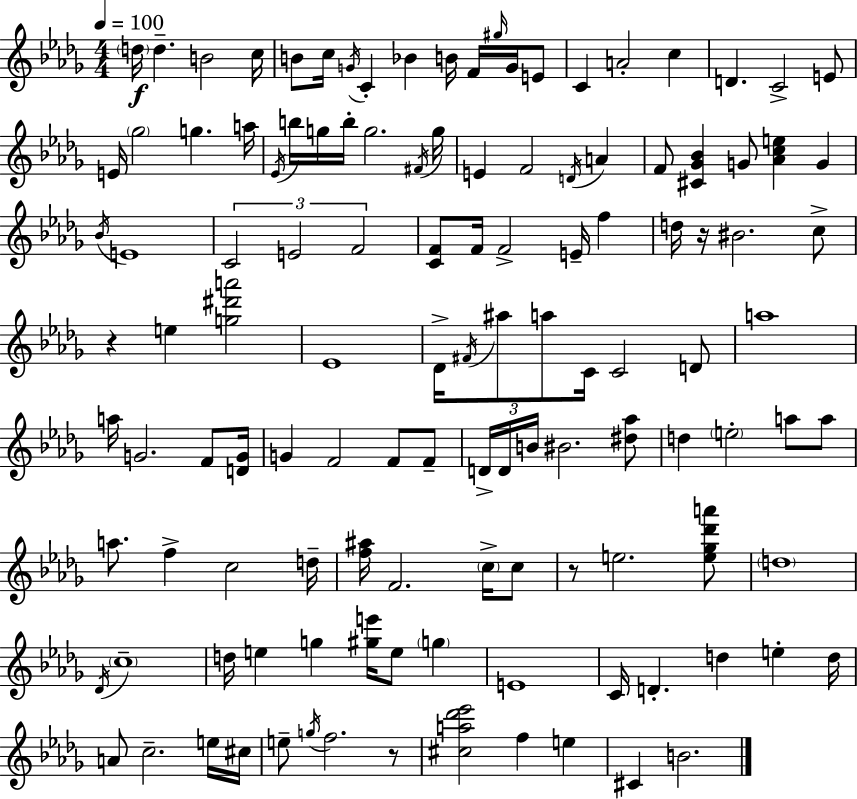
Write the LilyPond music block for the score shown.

{
  \clef treble
  \numericTimeSignature
  \time 4/4
  \key bes \minor
  \tempo 4 = 100
  \parenthesize d''16\f d''4.-- b'2 c''16 | b'8 c''16 \acciaccatura { g'16 } c'4-. bes'4 b'16 f'16 \grace { gis''16 } g'16 e'8 | c'4 a'2-. c''4 | d'4. c'2-> e'8 | \break e'16 \parenthesize ges''2 g''4. a''16 | \acciaccatura { ees'16 } b''16 g''16 b''16-. g''2. \acciaccatura { fis'16 } g''16 | e'4 f'2 \acciaccatura { d'16 } a'4 | f'8 <cis' ges' bes'>4 g'8 <aes' c'' e''>4 g'4 | \break \acciaccatura { bes'16 } e'1 | \tuplet 3/2 { c'2 e'2 f'2 } | <c' f'>8 f'16 f'2-> e'16-- f''4 | d''16 r16 bis'2. c''8-> | \break r4 e''4 <g'' dis''' a'''>2 | ees'1 | des'16-> \acciaccatura { fis'16 } ais''8 a''8 c'16 c'2 d'8 | a''1 | \break a''16 g'2. f'8 <d' g'>16 | g'4 f'2 f'8 f'8-- | \tuplet 3/2 { d'16-> d'16 b'16 } bis'2. <dis'' aes''>8 | d''4 \parenthesize e''2-. a''8 a''8 | \break a''8. f''4-> c''2 d''16-- | <f'' ais''>16 f'2. \parenthesize c''16-> c''8 | r8 e''2. <e'' ges'' des''' a'''>8 | \parenthesize d''1 | \break \acciaccatura { des'16 } \parenthesize c''1-- | d''16 e''4 g''4 <gis'' e'''>16 e''8 \parenthesize g''4 | e'1 | c'16 d'4.-. d''4 e''4-. d''16 | \break a'8 c''2.-- e''16 cis''16 | e''8-- \acciaccatura { g''16 } f''2. r8 | <cis'' a'' des''' ees'''>2 f''4 e''4 | cis'4 b'2. | \break \bar "|."
}